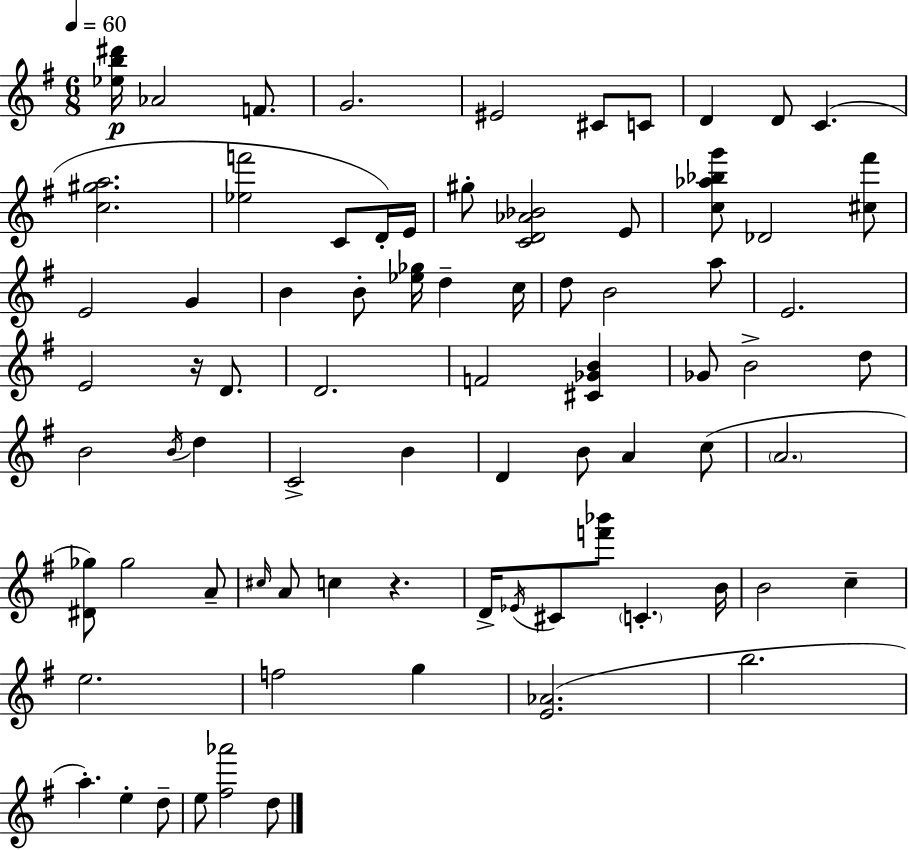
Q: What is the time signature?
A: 6/8